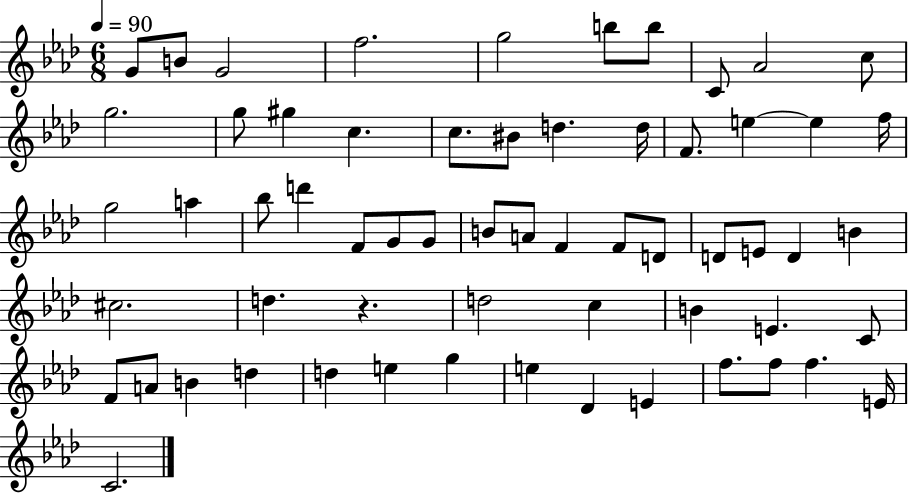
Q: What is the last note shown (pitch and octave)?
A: C4